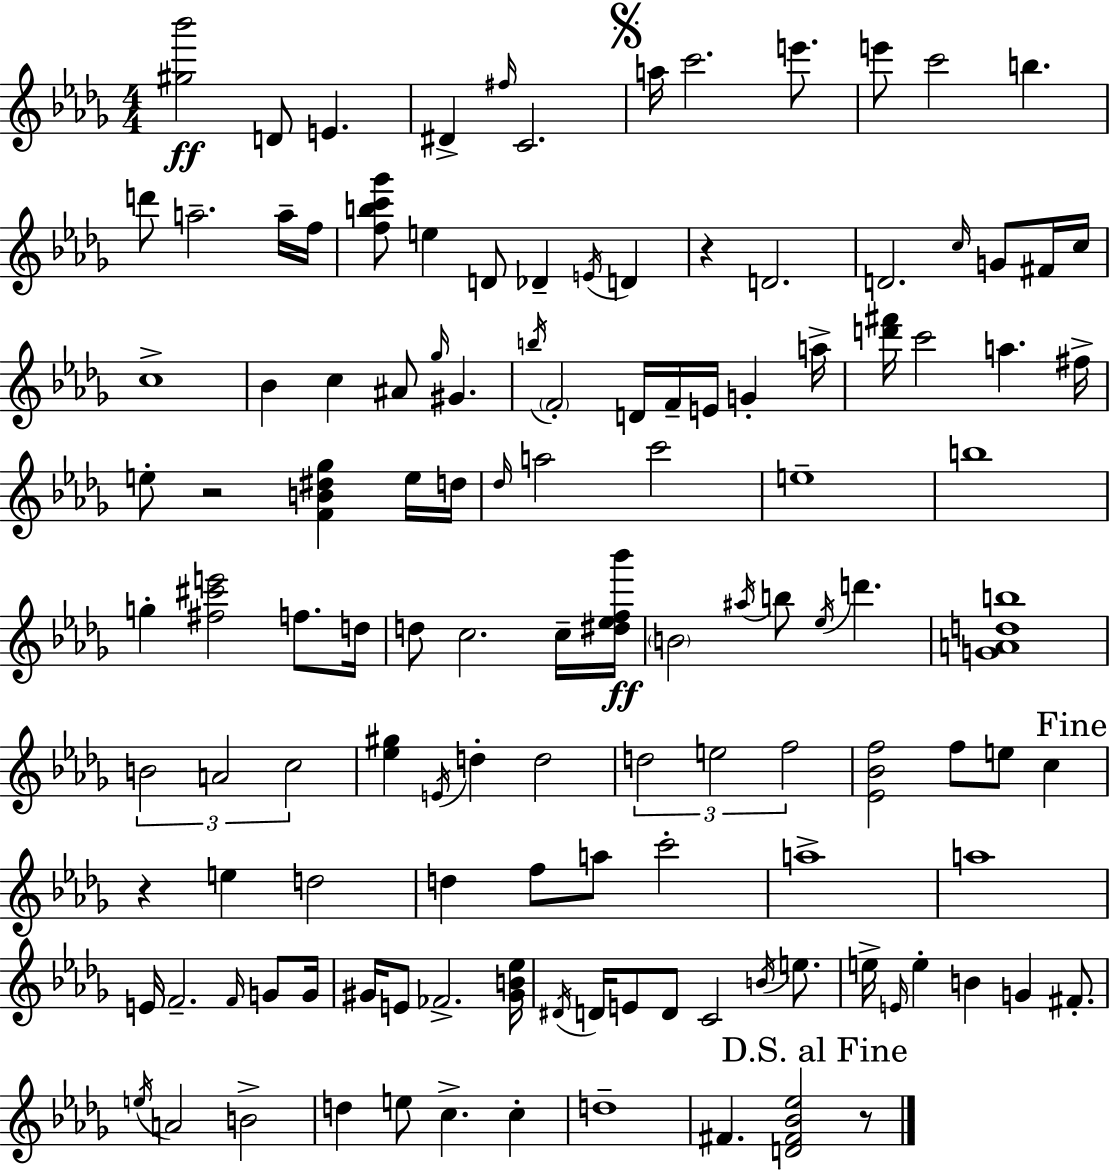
{
  \clef treble
  \numericTimeSignature
  \time 4/4
  \key bes \minor
  <gis'' bes'''>2\ff d'8 e'4. | dis'4-> \grace { fis''16 } c'2. | \mark \markup { \musicglyph "scripts.segno" } a''16 c'''2. e'''8. | e'''8 c'''2 b''4. | \break d'''8 a''2.-- a''16-- f''16 | <f'' b'' c''' ges'''>8 e''4 d'8 des'4-- \acciaccatura { e'16 } d'4 | r4 d'2. | d'2. \grace { c''16 } g'8 fis'16 c''16 | \break c''1-> | bes'4 c''4 ais'8 \grace { ges''16 } gis'4. | \acciaccatura { b''16 } \parenthesize f'2-. d'16 f'16-- e'16 g'4-. a''16-> | <d''' fis'''>16 c'''2 a''4. fis''16-> | \break e''8-. r2 <f' b' dis'' ges''>4 e''16 d''16 | \grace { des''16 } a''2 c'''2 | e''1-- | b''1 | \break g''4-. <fis'' cis''' e'''>2 f''8. d''16 | d''8 c''2. c''16-- <dis'' ees'' f'' bes'''>16\ff | \parenthesize b'2 \acciaccatura { ais''16 } b''8 \acciaccatura { ees''16 } d'''4. | <g' a' d'' b''>1 | \break \tuplet 3/2 { b'2 a'2 c''2 } | <ees'' gis''>4 \acciaccatura { e'16 } d''4-. d''2 | \tuplet 3/2 { d''2 e''2 f''2 } | <ees' bes' f''>2 f''8 e''8 c''4 | \break \once \override Score.RehearsalMark.break-visibility = #begin-of-line-invisible \once \override Score.RehearsalMark.self-alignment-X = #RIGHT \mark "Fine" r4 e''4 d''2 | d''4 f''8 a''8 c'''2-. | a''1-> | a''1 | \break e'16 f'2.-- \grace { f'16 } g'8 g'16 | gis'16 e'8 fes'2.-> <gis' b' ees''>16 | \acciaccatura { dis'16 } d'16 e'8 d'8 c'2 \acciaccatura { b'16 } e''8. | e''16-> \grace { e'16 } e''4-. b'4 g'4 fis'8.-. | \break \acciaccatura { e''16 } a'2 b'2-> | d''4 e''8 c''4.-> c''4-. | d''1-- | fis'4. <d' fis' bes' ees''>2 r8 | \break \once \override Score.RehearsalMark.break-visibility = #begin-of-line-invisible \once \override Score.RehearsalMark.self-alignment-X = #RIGHT \mark "D.S. al Fine" \bar "|."
}